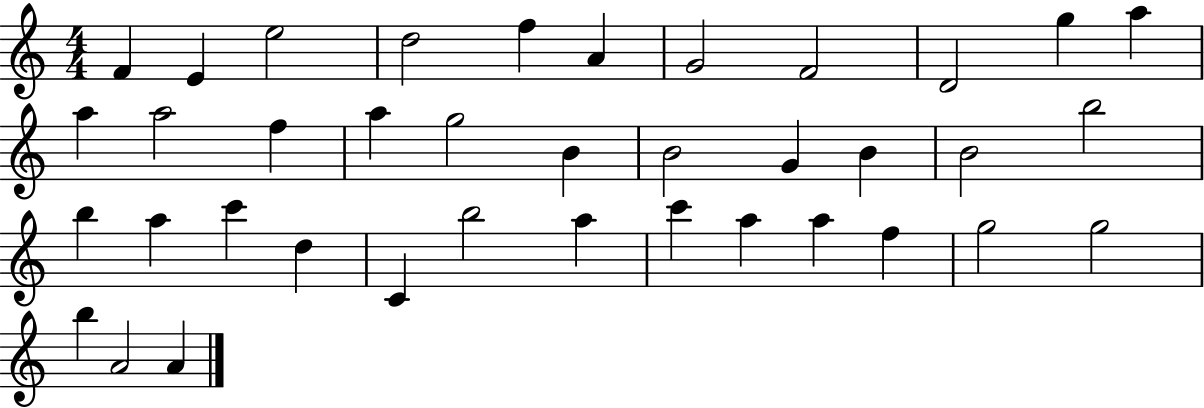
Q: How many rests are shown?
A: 0